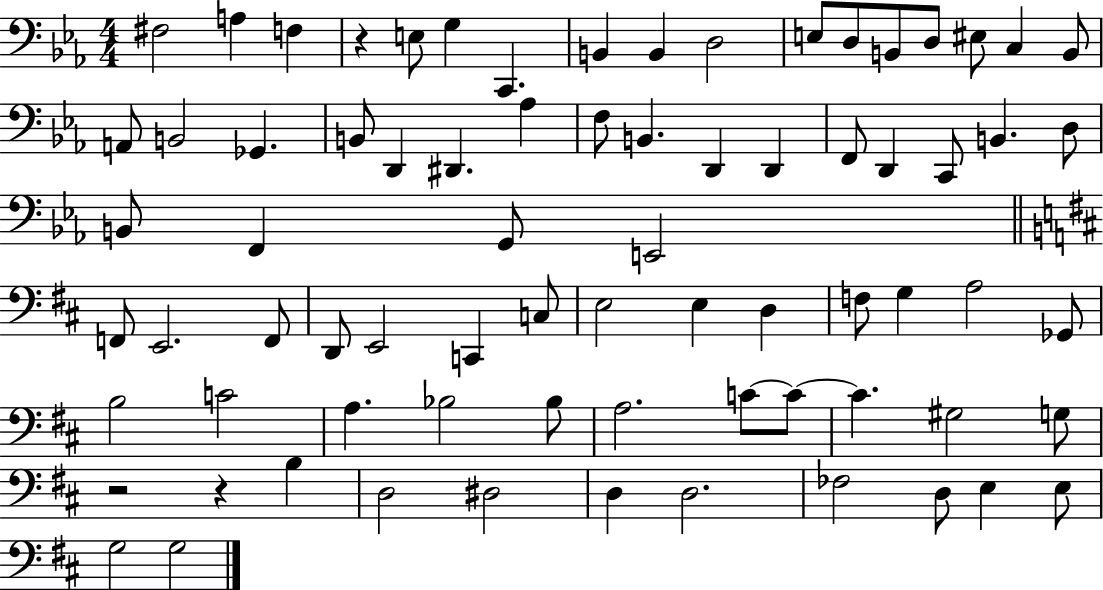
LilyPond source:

{
  \clef bass
  \numericTimeSignature
  \time 4/4
  \key ees \major
  fis2 a4 f4 | r4 e8 g4 c,4. | b,4 b,4 d2 | e8 d8 b,8 d8 eis8 c4 b,8 | \break a,8 b,2 ges,4. | b,8 d,4 dis,4. aes4 | f8 b,4. d,4 d,4 | f,8 d,4 c,8 b,4. d8 | \break b,8 f,4 g,8 e,2 | \bar "||" \break \key d \major f,8 e,2. f,8 | d,8 e,2 c,4 c8 | e2 e4 d4 | f8 g4 a2 ges,8 | \break b2 c'2 | a4. bes2 bes8 | a2. c'8~ c'8~ | c'4. gis2 g8 | \break r2 r4 b4 | d2 dis2 | d4 d2. | fes2 d8 e4 e8 | \break g2 g2 | \bar "|."
}